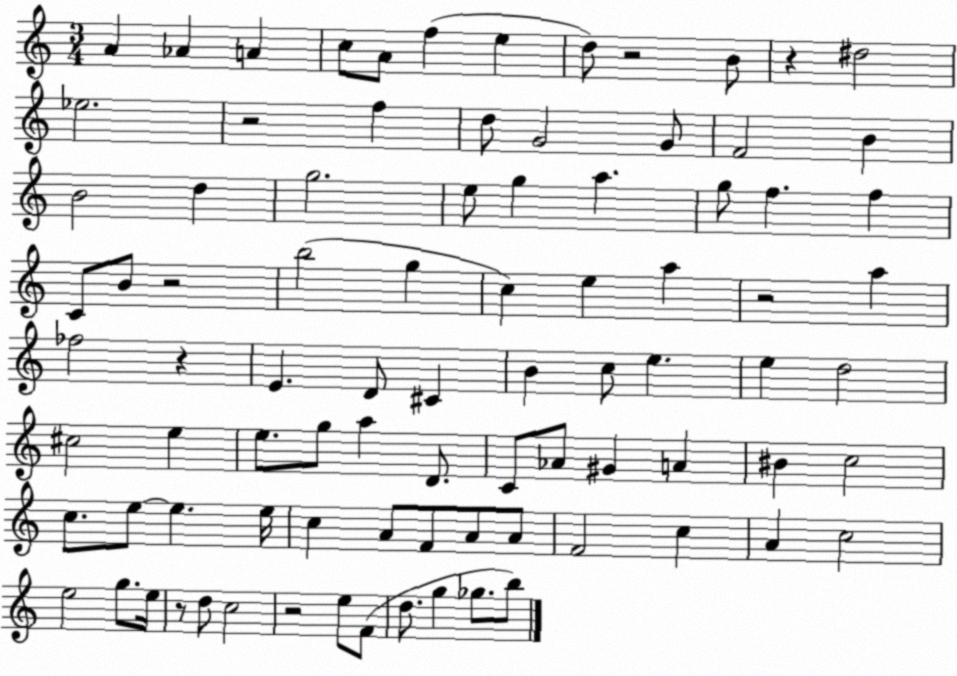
X:1
T:
M:3/4
L:1/8
K:C
A2 _A2 =A2 | c A (f2 e2 | d) z4 B | z2 ^d4 |
_e6 | z4 f2 | d G4 G | F4 B2 |
B4 d2 | g6 | e g2 a3 | g f3 f2 |
C B z4 | (b4 g2 | c2) e2 a2 | z4 a2 |
_f4 z2 | E3 D ^C2 | B2 c e3 | e2 d4 |
^c4 e2 | e3/2 g a2 D3/2 | C _A ^G2 =A2 | ^B2 c4 |
c3/2 e- e3 e/2 | c2 A F A A | F4 c2 | A2 c4 |
e4 g3/2 e/2 | z d c4 | z4 e (F | d3/2 g2 _g3/2 b) |]